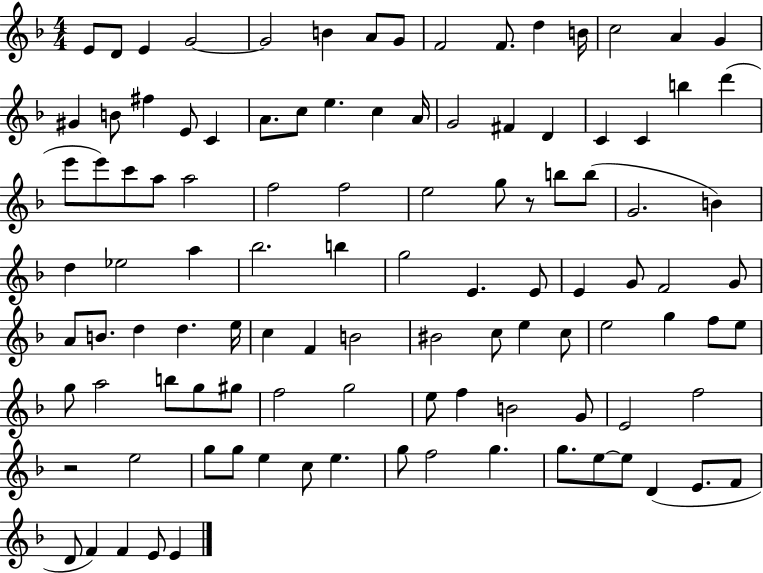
{
  \clef treble
  \numericTimeSignature
  \time 4/4
  \key f \major
  e'8 d'8 e'4 g'2~ | g'2 b'4 a'8 g'8 | f'2 f'8. d''4 b'16 | c''2 a'4 g'4 | \break gis'4 b'8 fis''4 e'8 c'4 | a'8. c''8 e''4. c''4 a'16 | g'2 fis'4 d'4 | c'4 c'4 b''4 d'''4( | \break e'''8 e'''8) c'''8 a''8 a''2 | f''2 f''2 | e''2 g''8 r8 b''8 b''8( | g'2. b'4) | \break d''4 ees''2 a''4 | bes''2. b''4 | g''2 e'4. e'8 | e'4 g'8 f'2 g'8 | \break a'8 b'8. d''4 d''4. e''16 | c''4 f'4 b'2 | bis'2 c''8 e''4 c''8 | e''2 g''4 f''8 e''8 | \break g''8 a''2 b''8 g''8 gis''8 | f''2 g''2 | e''8 f''4 b'2 g'8 | e'2 f''2 | \break r2 e''2 | g''8 g''8 e''4 c''8 e''4. | g''8 f''2 g''4. | g''8. e''8~ e''8 d'4( e'8. f'8 | \break d'8 f'4) f'4 e'8 e'4 | \bar "|."
}